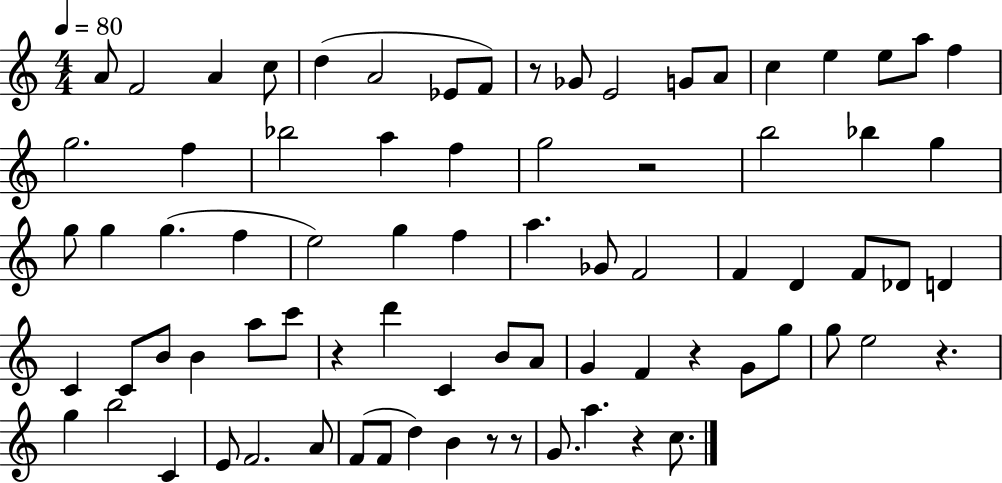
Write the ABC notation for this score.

X:1
T:
M:4/4
L:1/8
Q:1/4=80
K:C
A F4 A2 c | (d2 A4 _E F) | z _G E4 =G A | c2 e2 e a f2 |
g6 f2 | _b4 a2 f2 | g4 z4 | b4 _b2 g2 |
g g2 (g3 f2 | e4) g2 f2 | a3 _G F4 | F2 D2 F _D =D2 |
C2 C B B2 a c' | z2 d'2 C2 B A | G2 F2 z2 G g | g e4 z3 |
g2 b4 C2 | E F6 A | (F F d2) B2 z z | G3/2 a3 z2 c3/2 |]